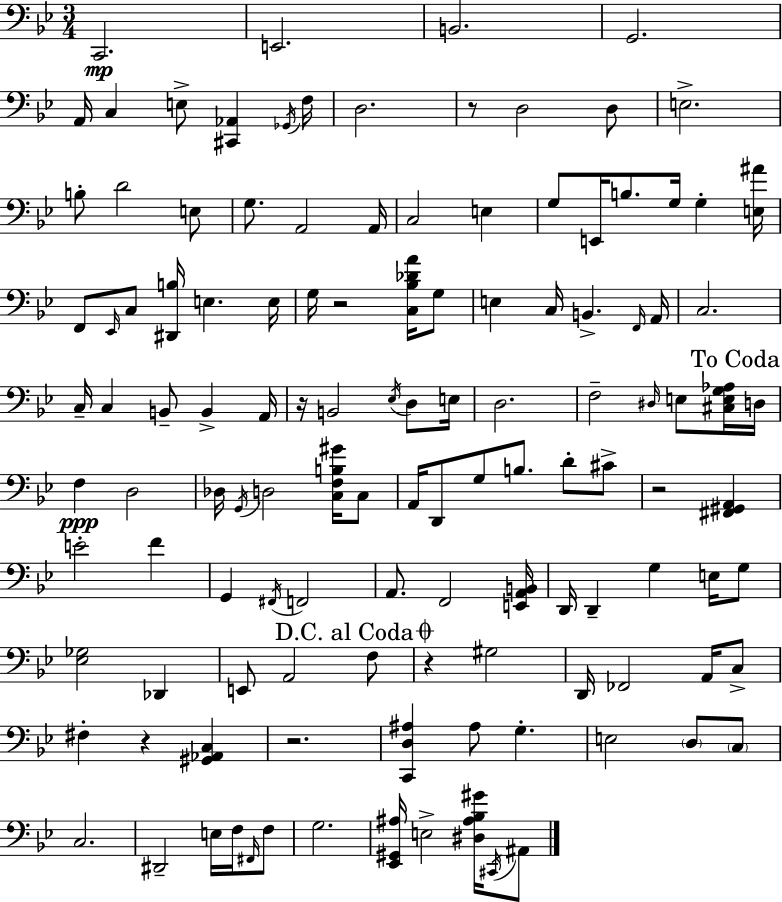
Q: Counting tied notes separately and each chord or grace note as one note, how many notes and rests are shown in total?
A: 122